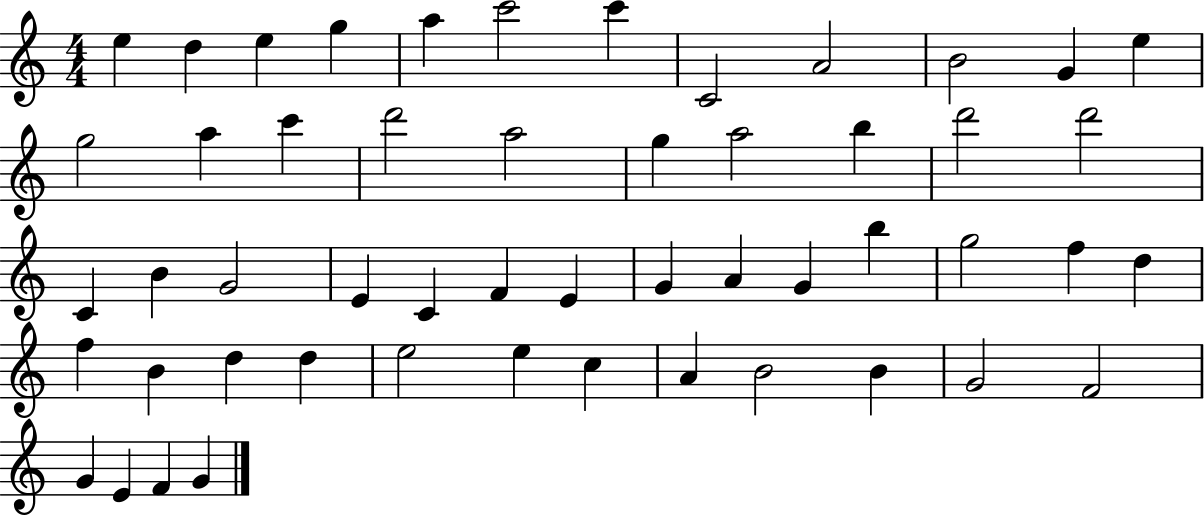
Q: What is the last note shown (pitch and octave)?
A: G4